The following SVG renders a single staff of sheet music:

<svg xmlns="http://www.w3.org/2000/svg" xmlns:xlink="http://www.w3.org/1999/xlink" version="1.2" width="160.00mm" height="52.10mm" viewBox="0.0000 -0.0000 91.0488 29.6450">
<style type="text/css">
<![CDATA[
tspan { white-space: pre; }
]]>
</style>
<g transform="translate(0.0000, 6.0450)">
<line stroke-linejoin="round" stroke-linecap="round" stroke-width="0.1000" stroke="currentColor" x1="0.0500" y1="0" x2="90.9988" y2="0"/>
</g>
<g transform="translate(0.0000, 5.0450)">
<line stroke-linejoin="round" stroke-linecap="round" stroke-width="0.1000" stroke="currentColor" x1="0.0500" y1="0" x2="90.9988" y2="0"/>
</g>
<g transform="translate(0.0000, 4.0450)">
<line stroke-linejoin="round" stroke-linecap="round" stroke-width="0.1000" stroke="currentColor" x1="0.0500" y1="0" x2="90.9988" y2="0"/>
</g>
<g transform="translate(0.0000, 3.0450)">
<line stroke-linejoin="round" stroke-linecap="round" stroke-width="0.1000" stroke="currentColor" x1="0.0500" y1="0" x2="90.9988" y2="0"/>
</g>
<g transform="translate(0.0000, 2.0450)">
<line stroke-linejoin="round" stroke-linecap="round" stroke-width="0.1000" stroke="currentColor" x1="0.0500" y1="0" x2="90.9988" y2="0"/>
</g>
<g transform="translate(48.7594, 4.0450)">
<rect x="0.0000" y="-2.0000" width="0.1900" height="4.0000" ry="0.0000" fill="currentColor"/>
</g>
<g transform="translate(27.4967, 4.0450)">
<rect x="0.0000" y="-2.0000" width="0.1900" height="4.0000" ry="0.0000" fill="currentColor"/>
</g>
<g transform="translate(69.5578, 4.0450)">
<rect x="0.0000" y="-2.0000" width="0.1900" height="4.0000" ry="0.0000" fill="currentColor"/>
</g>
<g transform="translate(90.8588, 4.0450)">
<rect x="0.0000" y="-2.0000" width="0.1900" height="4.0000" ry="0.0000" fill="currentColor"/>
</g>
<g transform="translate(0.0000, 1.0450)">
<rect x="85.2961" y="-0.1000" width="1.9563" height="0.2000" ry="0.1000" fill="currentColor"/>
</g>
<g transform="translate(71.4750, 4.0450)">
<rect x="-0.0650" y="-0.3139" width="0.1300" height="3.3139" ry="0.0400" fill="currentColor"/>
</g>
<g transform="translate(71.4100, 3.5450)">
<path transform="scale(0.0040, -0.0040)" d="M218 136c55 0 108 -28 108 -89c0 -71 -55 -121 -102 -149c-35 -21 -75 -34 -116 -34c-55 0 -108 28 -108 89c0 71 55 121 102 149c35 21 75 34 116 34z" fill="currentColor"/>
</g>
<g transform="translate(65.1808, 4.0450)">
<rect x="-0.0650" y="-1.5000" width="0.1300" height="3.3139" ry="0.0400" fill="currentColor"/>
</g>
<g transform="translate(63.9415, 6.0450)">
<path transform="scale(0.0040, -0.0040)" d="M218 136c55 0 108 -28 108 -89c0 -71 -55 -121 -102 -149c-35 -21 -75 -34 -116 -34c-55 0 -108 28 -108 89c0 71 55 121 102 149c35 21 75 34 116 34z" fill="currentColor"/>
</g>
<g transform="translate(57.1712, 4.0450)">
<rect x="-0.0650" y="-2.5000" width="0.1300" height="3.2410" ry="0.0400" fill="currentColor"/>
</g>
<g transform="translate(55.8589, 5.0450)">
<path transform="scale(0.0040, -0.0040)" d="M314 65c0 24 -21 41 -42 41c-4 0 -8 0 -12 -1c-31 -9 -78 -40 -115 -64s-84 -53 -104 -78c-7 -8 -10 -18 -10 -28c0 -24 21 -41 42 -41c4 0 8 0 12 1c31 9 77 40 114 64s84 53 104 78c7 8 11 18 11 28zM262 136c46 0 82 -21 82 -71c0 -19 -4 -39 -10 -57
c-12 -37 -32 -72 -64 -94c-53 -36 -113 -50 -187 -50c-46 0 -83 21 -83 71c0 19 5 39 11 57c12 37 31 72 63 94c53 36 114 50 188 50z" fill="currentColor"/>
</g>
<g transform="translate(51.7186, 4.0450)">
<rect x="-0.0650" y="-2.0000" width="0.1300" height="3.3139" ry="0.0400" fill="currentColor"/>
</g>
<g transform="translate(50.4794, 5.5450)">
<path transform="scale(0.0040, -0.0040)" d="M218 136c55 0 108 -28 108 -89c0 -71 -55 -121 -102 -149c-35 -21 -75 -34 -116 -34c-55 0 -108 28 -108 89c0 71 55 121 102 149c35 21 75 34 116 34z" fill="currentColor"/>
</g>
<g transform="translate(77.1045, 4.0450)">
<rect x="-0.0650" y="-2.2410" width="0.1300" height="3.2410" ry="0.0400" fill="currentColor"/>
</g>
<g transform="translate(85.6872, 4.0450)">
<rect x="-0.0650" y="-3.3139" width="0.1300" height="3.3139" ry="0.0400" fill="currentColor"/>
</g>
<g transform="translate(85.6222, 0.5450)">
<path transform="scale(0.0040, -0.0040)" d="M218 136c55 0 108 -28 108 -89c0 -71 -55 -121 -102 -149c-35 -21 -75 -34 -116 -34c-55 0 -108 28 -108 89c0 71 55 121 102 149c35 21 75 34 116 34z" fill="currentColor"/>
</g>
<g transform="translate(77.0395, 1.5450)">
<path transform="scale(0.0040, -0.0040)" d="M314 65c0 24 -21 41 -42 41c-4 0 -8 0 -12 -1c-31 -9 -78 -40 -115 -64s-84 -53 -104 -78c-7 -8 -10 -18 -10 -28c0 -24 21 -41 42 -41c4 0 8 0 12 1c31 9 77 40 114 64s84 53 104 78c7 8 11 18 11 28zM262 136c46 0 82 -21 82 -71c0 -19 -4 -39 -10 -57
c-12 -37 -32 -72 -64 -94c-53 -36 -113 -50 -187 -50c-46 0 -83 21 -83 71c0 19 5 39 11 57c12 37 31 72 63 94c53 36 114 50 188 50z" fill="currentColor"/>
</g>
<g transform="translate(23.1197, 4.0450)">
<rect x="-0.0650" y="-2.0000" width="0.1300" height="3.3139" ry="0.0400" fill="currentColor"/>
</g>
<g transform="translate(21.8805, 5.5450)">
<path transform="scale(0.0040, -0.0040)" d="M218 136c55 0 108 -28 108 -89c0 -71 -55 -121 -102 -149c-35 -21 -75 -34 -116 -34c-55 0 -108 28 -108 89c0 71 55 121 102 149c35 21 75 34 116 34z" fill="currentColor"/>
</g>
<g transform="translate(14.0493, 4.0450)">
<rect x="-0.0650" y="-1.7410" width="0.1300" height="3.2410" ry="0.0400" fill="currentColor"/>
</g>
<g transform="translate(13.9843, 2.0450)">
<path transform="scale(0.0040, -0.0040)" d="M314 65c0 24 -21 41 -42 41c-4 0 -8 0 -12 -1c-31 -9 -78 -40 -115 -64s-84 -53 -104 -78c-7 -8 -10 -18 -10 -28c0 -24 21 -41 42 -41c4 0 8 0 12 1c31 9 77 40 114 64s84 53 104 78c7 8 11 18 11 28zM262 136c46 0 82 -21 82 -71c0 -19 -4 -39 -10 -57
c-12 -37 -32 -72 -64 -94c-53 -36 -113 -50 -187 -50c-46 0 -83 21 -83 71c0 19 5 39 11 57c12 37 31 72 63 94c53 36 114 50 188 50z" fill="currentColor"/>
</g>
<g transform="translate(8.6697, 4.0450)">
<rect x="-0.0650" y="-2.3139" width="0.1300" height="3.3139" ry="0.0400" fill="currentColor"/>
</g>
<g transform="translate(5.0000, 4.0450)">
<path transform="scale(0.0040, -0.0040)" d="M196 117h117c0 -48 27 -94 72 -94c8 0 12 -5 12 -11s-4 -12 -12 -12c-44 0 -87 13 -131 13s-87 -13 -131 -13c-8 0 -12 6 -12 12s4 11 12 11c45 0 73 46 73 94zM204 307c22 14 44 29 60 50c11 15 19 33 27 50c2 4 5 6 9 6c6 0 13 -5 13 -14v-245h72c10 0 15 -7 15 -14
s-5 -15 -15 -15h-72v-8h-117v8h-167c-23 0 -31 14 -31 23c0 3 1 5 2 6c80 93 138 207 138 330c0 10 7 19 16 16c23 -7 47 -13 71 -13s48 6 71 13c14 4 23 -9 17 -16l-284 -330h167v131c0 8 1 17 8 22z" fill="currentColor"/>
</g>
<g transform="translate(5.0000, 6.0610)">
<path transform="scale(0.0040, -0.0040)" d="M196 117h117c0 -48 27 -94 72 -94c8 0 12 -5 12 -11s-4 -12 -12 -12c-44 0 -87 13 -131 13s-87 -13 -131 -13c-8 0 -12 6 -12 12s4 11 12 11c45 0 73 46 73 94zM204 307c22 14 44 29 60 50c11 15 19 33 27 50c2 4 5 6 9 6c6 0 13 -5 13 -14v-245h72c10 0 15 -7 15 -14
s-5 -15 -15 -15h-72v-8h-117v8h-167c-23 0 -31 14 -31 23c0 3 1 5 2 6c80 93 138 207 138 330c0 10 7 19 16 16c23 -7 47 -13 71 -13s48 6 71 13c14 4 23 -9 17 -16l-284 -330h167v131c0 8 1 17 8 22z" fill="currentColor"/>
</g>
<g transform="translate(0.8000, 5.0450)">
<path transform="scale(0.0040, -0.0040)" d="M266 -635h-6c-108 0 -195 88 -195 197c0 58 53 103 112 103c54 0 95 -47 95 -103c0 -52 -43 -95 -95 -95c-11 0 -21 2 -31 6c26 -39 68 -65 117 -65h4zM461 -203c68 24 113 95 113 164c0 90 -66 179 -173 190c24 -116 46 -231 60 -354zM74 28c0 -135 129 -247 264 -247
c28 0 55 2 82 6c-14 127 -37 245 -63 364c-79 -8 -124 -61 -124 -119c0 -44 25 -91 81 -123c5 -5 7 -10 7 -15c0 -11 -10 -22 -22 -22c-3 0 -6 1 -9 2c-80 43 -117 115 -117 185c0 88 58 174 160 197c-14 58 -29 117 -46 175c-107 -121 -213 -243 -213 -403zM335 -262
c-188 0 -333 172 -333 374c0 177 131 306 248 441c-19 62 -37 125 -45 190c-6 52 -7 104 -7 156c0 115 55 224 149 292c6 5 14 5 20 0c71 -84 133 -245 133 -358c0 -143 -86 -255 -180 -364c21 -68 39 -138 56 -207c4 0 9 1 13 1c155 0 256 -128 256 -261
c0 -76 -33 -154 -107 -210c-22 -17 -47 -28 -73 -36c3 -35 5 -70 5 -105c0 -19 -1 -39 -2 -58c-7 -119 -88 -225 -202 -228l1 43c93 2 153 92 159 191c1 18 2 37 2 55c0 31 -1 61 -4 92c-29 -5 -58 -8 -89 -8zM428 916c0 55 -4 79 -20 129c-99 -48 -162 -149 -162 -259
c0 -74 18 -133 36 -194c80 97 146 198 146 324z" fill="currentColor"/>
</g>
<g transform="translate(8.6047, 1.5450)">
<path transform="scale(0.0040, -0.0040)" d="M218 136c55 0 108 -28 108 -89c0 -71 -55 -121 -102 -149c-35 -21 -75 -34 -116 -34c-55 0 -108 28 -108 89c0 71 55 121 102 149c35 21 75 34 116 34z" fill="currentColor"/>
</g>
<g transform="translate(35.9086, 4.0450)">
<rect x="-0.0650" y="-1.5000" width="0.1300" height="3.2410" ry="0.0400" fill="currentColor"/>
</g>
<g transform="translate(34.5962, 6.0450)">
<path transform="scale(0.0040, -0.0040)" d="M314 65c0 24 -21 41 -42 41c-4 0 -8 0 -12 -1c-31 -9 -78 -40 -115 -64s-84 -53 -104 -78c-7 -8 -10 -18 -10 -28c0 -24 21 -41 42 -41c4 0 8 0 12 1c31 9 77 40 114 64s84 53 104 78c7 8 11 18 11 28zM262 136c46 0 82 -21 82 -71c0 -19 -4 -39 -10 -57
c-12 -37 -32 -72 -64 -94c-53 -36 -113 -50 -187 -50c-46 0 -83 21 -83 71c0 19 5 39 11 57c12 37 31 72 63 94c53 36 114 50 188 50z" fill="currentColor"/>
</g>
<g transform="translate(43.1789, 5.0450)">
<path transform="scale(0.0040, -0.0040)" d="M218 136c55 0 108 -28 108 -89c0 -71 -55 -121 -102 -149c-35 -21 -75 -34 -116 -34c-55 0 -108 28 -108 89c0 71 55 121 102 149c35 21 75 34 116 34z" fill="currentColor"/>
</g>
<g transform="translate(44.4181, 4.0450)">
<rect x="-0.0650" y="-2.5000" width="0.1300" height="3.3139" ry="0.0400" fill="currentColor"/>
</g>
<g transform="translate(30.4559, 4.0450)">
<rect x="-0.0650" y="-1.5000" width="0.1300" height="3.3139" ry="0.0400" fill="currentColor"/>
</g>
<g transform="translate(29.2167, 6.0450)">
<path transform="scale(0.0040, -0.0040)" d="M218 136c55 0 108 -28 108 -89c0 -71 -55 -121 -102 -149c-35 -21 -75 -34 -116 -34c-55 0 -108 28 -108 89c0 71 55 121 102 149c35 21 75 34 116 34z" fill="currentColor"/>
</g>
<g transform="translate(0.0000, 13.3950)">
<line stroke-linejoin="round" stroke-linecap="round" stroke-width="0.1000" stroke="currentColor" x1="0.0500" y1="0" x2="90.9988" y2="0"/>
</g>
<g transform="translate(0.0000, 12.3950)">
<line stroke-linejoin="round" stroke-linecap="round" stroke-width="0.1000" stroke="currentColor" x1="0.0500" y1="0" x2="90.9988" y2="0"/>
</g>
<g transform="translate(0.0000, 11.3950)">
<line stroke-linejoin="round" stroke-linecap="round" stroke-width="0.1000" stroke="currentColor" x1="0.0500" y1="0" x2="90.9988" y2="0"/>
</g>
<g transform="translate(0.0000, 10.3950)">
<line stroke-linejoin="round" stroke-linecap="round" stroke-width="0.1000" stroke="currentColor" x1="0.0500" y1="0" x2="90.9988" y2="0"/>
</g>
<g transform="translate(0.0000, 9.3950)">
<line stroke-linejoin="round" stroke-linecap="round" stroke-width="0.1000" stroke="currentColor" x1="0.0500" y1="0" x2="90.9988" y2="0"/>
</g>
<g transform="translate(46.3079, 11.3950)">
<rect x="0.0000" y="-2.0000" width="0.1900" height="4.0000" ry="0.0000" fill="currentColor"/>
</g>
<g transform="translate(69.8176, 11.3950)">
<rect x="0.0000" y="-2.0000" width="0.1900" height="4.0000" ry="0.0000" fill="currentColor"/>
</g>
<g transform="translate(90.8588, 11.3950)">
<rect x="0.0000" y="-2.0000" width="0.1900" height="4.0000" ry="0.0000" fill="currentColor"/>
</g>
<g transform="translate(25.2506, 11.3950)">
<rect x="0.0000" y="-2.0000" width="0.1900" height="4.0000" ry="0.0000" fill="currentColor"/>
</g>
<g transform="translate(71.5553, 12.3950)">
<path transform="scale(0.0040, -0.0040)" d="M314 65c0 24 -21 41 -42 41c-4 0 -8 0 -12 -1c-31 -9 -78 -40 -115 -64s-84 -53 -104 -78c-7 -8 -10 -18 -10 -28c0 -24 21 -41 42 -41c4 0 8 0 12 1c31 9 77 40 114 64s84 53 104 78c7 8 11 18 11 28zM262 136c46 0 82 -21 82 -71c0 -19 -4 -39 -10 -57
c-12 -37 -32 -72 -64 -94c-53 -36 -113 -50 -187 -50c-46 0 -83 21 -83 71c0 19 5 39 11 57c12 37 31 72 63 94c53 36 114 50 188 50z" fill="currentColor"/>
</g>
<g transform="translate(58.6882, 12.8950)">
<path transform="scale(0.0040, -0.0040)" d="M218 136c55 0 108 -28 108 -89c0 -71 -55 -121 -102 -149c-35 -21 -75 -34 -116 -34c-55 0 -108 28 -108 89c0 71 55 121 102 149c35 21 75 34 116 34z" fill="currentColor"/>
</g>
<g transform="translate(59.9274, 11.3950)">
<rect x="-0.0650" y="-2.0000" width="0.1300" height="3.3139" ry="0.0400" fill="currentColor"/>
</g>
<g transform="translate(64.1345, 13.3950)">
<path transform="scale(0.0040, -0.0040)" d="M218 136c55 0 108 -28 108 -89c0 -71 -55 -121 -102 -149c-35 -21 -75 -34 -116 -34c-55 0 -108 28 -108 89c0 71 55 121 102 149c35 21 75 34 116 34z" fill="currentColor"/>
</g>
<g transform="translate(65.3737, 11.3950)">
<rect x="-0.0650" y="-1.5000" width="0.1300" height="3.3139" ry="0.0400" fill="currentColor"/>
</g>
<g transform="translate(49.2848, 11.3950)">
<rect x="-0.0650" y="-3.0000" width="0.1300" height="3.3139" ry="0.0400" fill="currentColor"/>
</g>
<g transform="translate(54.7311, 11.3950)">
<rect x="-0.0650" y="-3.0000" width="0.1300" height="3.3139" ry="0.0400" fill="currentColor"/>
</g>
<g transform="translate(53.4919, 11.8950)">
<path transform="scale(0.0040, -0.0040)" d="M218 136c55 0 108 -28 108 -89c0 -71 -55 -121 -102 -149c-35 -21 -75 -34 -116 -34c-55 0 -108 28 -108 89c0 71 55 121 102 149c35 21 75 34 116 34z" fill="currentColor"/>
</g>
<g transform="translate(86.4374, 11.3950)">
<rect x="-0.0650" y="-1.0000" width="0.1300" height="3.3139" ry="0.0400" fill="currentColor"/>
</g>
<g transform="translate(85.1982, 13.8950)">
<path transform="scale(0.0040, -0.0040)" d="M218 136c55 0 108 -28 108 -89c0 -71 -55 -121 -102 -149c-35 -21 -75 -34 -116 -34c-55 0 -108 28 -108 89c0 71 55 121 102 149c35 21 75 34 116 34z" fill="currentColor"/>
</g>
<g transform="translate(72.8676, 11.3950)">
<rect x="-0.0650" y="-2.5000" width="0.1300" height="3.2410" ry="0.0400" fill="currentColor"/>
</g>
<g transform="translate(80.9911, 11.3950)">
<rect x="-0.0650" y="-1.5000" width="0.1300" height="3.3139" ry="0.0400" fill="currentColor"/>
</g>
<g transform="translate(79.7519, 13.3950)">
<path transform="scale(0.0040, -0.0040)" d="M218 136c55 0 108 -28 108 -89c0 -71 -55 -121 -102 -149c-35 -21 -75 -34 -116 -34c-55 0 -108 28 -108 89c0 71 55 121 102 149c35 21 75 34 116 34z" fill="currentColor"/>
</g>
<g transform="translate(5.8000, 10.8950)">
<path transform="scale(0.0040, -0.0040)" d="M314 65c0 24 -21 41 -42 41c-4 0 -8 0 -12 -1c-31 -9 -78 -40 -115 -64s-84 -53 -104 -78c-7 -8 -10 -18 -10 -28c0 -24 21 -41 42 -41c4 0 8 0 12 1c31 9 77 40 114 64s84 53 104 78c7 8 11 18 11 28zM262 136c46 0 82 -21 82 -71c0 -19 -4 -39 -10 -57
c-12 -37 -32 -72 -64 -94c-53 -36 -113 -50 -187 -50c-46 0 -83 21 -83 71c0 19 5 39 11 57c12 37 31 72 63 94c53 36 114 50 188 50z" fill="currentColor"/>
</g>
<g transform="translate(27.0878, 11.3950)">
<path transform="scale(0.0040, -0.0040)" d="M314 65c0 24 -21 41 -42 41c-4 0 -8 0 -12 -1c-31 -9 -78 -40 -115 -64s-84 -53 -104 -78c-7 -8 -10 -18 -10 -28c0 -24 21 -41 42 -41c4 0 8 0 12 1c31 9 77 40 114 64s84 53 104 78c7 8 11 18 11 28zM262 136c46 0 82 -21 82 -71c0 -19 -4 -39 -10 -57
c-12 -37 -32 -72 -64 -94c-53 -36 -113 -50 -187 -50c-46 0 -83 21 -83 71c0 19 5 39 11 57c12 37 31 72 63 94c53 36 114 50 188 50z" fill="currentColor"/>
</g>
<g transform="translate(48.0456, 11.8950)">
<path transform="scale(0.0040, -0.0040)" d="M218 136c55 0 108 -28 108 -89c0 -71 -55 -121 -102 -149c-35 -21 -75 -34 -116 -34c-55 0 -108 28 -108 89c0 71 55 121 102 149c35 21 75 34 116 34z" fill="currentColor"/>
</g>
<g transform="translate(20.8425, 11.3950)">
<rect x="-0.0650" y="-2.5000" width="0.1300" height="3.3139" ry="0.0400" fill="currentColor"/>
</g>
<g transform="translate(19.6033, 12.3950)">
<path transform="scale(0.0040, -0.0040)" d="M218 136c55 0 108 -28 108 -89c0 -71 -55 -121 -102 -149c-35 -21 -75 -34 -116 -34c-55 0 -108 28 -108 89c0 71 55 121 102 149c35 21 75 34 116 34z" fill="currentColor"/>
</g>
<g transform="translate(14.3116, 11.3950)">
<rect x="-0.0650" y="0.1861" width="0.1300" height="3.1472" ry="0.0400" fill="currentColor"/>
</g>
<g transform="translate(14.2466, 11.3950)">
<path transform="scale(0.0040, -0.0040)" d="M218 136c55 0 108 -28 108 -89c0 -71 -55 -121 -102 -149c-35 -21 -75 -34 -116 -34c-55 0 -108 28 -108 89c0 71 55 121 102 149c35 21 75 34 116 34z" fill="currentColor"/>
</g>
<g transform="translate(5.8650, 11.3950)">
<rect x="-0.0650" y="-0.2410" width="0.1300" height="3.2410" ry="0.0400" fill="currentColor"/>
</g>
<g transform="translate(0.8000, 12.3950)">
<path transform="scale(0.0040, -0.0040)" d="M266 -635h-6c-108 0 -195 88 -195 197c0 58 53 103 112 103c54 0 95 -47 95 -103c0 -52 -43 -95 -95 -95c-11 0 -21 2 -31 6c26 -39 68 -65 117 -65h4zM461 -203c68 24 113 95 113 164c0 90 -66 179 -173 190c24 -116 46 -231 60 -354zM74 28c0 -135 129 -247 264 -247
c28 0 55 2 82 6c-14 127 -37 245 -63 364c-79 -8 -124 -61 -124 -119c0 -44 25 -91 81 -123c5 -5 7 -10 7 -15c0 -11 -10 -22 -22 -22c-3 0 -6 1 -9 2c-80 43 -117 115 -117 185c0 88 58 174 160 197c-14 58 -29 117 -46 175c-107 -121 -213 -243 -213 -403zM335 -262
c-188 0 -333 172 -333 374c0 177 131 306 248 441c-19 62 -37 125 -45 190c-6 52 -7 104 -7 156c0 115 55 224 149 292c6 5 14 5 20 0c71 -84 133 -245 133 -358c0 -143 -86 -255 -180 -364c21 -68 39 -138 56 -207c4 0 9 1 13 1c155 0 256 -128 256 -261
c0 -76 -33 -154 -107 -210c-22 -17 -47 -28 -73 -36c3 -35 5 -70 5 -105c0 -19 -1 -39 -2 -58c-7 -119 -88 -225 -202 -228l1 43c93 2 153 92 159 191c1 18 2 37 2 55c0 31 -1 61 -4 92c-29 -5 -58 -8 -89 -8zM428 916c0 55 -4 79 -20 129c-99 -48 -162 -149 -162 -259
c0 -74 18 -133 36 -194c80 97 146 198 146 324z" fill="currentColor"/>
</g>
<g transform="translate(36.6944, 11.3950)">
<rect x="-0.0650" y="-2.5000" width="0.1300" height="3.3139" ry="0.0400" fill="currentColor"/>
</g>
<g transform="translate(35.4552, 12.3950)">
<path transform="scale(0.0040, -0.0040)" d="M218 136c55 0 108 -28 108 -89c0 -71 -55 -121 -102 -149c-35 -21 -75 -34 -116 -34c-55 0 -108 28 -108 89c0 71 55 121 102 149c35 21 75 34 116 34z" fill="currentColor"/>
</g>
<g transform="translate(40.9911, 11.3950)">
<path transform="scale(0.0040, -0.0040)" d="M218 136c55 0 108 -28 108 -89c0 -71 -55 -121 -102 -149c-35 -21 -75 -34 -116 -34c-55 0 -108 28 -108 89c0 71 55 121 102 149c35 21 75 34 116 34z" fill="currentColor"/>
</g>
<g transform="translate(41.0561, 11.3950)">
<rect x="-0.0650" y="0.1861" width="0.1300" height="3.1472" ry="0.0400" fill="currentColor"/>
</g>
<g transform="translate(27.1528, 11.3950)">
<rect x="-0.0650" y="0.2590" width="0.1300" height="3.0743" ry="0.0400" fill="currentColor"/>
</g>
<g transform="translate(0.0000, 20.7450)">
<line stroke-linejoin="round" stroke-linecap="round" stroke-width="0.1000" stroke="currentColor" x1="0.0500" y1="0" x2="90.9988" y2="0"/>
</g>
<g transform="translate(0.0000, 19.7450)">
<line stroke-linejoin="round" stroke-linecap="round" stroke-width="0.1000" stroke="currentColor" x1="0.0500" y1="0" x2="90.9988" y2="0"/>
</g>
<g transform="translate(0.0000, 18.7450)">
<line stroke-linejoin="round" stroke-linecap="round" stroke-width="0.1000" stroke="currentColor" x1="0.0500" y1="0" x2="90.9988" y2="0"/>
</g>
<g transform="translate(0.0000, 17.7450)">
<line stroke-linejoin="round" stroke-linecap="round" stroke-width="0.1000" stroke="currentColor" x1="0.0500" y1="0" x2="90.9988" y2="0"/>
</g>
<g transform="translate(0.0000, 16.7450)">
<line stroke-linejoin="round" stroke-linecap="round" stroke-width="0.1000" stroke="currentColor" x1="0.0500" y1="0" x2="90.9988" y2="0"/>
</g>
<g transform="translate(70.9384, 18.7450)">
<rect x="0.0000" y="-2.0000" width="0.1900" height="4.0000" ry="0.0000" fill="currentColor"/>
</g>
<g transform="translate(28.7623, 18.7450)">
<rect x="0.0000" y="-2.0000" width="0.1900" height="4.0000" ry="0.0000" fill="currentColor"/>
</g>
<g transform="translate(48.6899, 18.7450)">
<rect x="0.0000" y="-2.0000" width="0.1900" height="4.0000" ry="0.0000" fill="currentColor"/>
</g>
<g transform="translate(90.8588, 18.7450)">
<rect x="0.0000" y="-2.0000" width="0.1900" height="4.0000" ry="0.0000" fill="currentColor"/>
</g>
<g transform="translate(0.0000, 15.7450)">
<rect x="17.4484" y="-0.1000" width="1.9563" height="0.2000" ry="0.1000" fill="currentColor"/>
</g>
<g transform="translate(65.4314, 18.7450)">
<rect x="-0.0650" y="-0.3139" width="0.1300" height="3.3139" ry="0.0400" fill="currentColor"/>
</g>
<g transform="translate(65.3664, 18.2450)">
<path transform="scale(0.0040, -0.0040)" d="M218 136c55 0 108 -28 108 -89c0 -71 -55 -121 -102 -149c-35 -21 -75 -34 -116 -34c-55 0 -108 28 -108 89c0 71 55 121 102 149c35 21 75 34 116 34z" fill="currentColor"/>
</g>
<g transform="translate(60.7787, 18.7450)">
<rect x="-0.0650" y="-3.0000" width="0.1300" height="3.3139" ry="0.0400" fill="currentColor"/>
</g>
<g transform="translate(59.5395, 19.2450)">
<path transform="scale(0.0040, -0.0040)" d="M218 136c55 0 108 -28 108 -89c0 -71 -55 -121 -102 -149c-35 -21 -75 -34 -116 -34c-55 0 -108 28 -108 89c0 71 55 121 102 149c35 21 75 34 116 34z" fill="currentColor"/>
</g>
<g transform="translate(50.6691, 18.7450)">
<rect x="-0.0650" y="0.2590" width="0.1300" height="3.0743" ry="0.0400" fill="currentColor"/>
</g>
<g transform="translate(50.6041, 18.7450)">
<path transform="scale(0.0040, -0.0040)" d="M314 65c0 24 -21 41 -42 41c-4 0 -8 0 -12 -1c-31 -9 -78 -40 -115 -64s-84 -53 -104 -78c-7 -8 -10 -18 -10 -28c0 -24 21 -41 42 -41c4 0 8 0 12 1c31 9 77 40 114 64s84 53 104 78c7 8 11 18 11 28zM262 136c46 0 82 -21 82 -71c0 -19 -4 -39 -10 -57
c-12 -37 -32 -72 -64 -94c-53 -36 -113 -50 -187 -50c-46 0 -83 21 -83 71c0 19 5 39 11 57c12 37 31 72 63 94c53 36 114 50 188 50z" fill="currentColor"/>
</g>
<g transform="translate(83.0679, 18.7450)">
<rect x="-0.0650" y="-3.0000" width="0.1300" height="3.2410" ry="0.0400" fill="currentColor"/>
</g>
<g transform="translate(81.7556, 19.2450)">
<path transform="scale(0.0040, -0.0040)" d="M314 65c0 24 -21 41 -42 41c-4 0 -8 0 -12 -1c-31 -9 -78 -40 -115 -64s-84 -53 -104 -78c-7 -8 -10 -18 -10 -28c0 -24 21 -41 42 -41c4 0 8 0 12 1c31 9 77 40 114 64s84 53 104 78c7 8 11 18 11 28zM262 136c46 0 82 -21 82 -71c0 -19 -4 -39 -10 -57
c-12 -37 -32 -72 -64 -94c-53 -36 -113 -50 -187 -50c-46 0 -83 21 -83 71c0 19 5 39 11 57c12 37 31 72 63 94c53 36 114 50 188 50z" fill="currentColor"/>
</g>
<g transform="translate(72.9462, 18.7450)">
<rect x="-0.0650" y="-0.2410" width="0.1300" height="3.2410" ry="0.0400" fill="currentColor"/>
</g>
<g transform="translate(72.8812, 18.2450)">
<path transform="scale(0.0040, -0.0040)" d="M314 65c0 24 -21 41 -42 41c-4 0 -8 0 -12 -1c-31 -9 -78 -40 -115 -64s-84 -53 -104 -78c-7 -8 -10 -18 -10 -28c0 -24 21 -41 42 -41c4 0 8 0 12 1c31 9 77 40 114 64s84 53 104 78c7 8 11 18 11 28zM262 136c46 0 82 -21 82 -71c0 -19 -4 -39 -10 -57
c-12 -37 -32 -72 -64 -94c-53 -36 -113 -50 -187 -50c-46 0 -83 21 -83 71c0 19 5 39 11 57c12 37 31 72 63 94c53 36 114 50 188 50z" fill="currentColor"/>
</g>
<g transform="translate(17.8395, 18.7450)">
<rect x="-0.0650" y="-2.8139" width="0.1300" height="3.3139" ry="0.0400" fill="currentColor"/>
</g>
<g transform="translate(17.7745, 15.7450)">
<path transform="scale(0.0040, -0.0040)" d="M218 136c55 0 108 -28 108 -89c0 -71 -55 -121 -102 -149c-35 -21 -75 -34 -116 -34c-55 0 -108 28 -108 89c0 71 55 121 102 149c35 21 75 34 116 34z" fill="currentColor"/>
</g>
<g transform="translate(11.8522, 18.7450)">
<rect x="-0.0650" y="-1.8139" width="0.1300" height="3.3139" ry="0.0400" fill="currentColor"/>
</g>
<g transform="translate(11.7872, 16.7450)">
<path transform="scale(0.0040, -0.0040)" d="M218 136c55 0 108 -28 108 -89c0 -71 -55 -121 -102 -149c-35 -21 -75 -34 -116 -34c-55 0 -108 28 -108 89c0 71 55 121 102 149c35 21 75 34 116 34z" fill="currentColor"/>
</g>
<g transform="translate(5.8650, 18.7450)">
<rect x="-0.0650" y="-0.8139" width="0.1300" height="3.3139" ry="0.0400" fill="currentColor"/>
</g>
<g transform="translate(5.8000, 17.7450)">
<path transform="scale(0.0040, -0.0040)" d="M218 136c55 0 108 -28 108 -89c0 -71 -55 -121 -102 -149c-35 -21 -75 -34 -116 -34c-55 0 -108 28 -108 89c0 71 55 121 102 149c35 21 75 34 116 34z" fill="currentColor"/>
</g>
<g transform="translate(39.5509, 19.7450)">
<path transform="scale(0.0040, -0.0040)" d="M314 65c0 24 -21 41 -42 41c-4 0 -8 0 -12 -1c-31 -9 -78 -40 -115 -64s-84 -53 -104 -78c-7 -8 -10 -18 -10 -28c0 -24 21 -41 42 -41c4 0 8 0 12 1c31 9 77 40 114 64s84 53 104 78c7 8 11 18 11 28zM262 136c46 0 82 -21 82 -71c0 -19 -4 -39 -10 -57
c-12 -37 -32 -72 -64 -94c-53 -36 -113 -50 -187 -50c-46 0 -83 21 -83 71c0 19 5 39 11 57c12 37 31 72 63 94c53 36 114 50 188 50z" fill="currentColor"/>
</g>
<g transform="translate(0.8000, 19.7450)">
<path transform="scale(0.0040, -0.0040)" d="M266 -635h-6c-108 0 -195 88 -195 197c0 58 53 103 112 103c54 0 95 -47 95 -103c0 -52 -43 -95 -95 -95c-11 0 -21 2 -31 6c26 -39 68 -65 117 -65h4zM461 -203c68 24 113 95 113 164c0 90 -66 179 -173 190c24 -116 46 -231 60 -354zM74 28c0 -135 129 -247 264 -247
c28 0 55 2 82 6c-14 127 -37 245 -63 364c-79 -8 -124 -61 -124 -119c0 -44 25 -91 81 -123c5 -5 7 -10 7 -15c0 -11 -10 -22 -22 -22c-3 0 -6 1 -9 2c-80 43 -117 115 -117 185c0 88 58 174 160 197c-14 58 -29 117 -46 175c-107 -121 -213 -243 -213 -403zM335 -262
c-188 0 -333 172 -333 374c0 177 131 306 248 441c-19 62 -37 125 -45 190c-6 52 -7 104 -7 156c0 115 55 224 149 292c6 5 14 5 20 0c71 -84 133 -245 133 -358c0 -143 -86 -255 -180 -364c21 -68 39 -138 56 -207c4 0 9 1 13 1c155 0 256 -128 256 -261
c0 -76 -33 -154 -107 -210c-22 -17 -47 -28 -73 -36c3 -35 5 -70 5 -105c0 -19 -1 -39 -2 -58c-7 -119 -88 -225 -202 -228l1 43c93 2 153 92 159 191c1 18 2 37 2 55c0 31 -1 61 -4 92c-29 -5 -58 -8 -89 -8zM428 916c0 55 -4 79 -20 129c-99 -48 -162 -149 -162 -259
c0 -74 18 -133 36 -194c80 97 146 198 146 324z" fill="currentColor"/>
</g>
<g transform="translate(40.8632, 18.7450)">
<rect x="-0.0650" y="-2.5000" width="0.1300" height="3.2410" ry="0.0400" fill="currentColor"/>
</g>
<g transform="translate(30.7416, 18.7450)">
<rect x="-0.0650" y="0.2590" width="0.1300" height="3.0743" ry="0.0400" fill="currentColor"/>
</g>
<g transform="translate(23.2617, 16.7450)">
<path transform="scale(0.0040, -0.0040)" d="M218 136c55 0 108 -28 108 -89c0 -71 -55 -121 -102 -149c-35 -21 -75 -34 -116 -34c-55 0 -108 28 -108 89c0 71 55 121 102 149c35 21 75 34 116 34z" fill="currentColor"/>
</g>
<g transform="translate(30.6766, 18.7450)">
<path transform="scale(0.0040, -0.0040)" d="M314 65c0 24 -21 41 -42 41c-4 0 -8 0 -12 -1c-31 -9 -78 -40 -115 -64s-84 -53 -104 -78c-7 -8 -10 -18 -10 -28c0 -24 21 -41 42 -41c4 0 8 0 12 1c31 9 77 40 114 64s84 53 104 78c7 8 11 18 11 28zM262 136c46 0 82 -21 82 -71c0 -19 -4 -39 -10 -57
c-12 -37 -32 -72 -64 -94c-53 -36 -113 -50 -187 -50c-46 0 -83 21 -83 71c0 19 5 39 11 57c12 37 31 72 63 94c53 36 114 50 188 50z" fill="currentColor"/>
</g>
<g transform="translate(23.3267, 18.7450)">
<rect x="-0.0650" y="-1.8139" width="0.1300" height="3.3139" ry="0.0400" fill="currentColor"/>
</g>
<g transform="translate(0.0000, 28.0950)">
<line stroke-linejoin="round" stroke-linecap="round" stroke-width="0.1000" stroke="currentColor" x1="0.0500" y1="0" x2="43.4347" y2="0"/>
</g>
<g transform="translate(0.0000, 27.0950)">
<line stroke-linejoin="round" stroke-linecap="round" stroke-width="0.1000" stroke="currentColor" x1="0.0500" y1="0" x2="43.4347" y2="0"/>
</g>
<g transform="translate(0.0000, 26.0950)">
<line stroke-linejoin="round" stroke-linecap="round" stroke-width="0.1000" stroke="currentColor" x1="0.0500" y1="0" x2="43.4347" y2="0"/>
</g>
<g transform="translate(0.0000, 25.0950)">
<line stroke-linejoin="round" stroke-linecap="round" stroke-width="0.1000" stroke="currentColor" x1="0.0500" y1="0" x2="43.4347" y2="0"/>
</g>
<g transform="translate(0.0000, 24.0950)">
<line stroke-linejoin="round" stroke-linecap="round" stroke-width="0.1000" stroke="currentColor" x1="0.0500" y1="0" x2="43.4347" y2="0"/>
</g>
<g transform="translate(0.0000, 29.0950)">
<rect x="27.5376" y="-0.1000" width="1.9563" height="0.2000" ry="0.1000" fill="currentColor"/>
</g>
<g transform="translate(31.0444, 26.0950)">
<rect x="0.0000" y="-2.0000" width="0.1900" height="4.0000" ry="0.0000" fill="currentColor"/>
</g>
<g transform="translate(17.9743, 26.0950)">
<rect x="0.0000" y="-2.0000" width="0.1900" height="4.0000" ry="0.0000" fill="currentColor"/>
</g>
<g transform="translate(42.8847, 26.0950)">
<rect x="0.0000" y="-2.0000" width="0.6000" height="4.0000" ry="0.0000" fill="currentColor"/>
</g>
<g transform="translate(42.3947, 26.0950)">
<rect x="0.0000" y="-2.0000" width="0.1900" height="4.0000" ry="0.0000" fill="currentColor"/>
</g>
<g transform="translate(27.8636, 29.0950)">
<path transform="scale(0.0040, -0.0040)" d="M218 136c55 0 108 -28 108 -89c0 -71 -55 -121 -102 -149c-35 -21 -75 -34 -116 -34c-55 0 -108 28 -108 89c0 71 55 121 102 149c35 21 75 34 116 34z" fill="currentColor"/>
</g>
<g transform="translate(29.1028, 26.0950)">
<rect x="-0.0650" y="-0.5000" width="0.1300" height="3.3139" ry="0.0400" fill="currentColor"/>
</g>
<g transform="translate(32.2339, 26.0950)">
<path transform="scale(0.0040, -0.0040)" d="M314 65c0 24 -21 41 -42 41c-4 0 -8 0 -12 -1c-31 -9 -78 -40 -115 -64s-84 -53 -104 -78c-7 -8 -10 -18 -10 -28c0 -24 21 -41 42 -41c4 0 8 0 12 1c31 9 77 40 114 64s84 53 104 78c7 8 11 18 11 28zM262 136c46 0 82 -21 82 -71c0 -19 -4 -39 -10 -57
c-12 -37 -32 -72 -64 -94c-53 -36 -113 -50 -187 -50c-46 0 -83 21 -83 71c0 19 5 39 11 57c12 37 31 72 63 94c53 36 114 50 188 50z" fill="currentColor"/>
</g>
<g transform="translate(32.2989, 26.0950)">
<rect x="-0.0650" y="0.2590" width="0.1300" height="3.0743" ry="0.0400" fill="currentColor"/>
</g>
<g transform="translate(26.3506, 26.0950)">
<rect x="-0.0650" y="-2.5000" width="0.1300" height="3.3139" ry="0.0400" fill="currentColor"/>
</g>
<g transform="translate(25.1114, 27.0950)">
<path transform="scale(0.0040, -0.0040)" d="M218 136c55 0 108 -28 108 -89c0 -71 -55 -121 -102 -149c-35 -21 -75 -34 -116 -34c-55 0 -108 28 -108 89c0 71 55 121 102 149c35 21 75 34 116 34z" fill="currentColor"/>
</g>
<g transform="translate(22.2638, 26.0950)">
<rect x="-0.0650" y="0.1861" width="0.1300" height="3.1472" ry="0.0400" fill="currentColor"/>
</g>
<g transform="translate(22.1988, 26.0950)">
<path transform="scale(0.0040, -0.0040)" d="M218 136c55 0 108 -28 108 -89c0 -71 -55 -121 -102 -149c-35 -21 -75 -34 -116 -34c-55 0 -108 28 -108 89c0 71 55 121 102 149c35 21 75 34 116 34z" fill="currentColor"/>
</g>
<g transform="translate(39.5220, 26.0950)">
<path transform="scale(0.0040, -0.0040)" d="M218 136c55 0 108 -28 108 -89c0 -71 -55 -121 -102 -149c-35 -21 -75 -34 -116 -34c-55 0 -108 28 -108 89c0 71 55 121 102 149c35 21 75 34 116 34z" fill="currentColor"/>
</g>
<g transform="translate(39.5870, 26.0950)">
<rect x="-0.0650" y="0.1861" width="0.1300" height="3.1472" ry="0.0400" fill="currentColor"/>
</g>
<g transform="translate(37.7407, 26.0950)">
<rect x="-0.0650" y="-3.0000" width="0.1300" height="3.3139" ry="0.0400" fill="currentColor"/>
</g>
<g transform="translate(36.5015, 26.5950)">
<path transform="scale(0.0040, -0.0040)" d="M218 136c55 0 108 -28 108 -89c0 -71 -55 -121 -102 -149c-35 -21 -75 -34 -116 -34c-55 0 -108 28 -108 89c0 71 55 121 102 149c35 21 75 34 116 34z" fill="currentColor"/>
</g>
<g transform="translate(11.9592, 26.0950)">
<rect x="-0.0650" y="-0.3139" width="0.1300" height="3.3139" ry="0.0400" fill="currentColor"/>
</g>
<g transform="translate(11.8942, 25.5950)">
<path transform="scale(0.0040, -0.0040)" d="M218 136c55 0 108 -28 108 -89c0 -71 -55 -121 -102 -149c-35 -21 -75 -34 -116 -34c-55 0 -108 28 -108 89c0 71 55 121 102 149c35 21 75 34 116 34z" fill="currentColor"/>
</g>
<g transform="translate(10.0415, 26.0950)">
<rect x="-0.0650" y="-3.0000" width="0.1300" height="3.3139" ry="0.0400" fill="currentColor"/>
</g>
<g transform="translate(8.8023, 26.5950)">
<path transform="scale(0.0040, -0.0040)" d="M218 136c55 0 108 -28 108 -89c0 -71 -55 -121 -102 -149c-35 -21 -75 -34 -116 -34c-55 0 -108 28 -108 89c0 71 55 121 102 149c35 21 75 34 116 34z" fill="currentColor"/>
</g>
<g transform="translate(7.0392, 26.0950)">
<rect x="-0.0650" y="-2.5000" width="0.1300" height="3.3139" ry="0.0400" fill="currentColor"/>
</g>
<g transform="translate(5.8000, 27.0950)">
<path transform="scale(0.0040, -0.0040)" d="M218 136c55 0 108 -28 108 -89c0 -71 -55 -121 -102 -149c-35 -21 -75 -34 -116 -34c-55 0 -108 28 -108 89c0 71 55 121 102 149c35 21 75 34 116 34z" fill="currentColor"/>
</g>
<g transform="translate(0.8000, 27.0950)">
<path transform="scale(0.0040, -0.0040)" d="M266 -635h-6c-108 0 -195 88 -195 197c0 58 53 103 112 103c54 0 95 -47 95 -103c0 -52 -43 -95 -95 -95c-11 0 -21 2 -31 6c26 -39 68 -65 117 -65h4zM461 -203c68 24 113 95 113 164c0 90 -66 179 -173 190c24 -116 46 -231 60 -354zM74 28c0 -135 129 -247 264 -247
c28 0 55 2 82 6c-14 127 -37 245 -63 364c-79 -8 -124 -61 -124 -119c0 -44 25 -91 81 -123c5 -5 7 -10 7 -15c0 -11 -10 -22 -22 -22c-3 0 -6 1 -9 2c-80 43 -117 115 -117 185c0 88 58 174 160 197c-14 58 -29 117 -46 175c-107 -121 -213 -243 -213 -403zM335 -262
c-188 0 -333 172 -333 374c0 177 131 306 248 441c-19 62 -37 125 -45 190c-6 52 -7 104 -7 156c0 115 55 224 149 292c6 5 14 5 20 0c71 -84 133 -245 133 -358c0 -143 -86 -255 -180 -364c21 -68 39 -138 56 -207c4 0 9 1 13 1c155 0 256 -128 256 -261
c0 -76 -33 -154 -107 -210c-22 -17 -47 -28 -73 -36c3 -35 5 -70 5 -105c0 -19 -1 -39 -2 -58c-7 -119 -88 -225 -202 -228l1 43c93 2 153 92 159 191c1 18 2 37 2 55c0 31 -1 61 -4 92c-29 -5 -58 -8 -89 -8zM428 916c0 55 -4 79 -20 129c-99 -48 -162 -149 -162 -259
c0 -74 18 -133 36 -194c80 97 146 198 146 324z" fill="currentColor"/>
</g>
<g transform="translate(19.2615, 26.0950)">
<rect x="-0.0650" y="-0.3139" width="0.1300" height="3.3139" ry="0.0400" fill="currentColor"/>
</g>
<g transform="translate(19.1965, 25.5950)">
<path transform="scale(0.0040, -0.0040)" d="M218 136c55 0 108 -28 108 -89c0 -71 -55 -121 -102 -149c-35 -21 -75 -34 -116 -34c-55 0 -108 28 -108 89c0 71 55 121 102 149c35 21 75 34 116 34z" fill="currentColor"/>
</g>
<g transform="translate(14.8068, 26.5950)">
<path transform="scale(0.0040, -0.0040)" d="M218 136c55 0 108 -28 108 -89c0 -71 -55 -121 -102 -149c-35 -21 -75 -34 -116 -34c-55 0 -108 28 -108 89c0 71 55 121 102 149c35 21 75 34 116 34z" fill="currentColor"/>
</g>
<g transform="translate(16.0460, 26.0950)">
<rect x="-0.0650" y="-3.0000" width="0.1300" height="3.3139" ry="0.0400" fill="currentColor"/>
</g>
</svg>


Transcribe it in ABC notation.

X:1
T:
M:4/4
L:1/8
K:C
g2 f4 F2 | E2 E4 G2 | F2 G4 E2 | c2 g4 b2 |
c4 B2 G2 | B4 G2 B2 | A2 A2 F2 E2 | G4 E2 D2 |
d2 f2 a2 f2 | B4 G4 | B4 A2 c2 | c4 A4 |
G2 A2 c2 A2 | c2 B2 G2 C2 | B4 A2 B2 |]